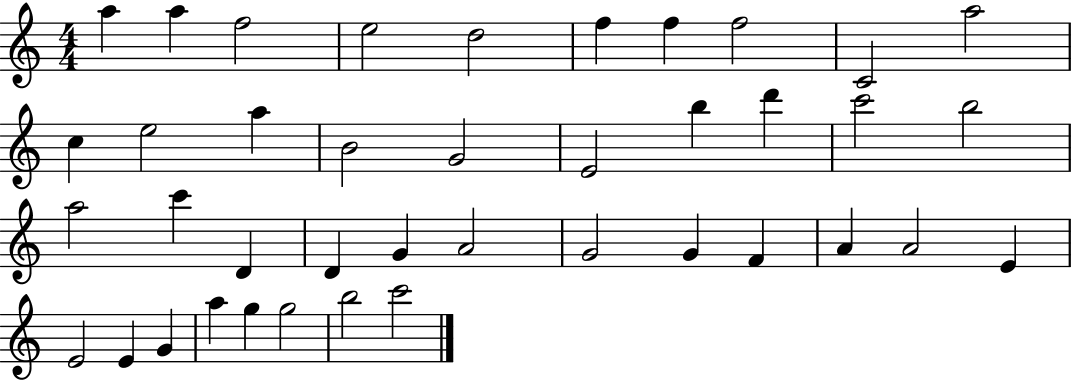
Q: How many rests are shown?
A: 0